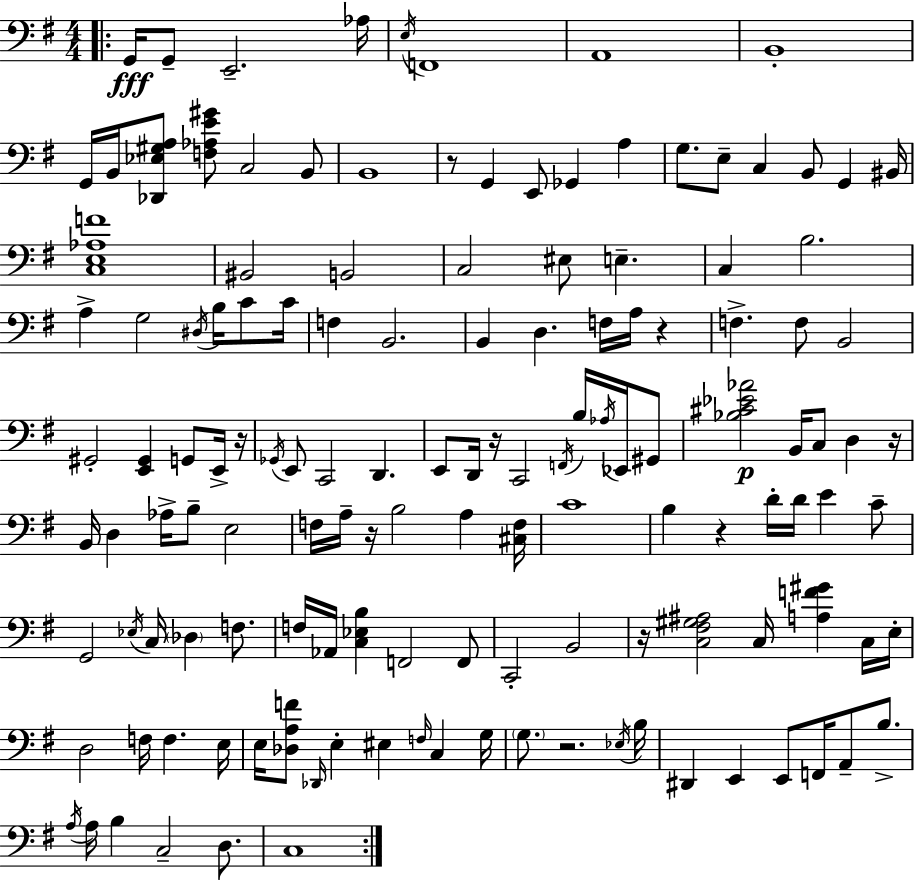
G2/s G2/e E2/h. Ab3/s {E3/s} F2/w A2/w B2/w G2/s B2/s [Db2,Eb3,G#3,A3]/e [F3,Ab3,E4,G#4]/e C3/h B2/e B2/w R/e G2/q E2/e Gb2/q A3/q G3/e. E3/e C3/q B2/e G2/q B#2/s [C3,E3,Ab3,F4]/w B#2/h B2/h C3/h E#3/e E3/q. C3/q B3/h. A3/q G3/h {D#3/s} B3/s C4/e C4/s F3/q B2/h. B2/q D3/q. F3/s A3/s R/q F3/q. F3/e B2/h G#2/h [E2,G#2]/q G2/e E2/s R/s {Gb2/s} E2/e C2/h D2/q. E2/e D2/s R/s C2/h {F2/s} B3/s {Ab3/s} Eb2/s G#2/e [Bb3,C#4,Eb4,Ab4]/h B2/s C3/e D3/q R/s B2/s D3/q Ab3/s B3/e E3/h F3/s A3/s R/s B3/h A3/q [C#3,F3]/s C4/w B3/q R/q D4/s D4/s E4/q C4/e G2/h {Eb3/s} C3/s Db3/q F3/e. F3/s Ab2/s [C3,Eb3,B3]/q F2/h F2/e C2/h B2/h R/s [C3,F#3,G#3,A#3]/h C3/s [A3,F4,G#4]/q C3/s E3/s D3/h F3/s F3/q. E3/s E3/s [Db3,A3,F4]/e {Db2/s} E3/q E#3/q {F3/s} C3/q G3/s G3/e. R/h. {Eb3/s} B3/s D#2/q E2/q E2/e F2/s A2/e B3/e. {A3/s} A3/s B3/q C3/h D3/e. C3/w